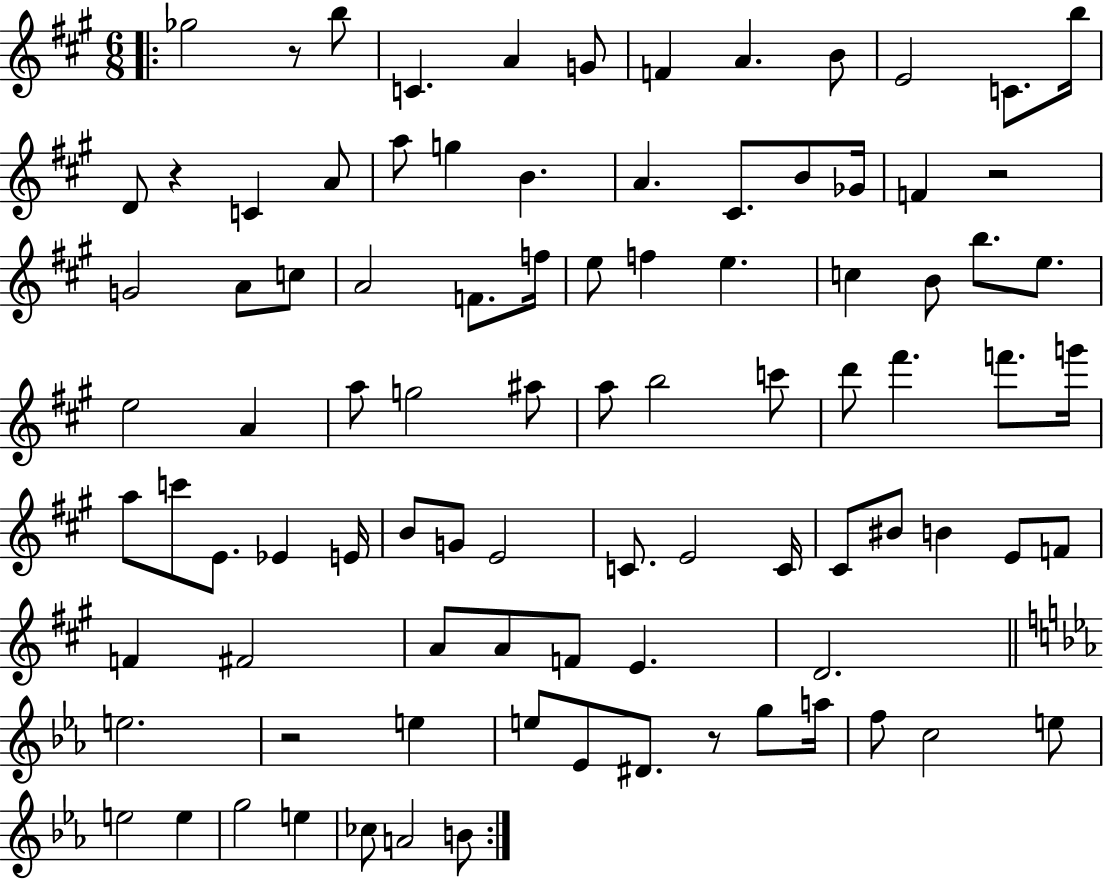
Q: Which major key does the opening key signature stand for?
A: A major